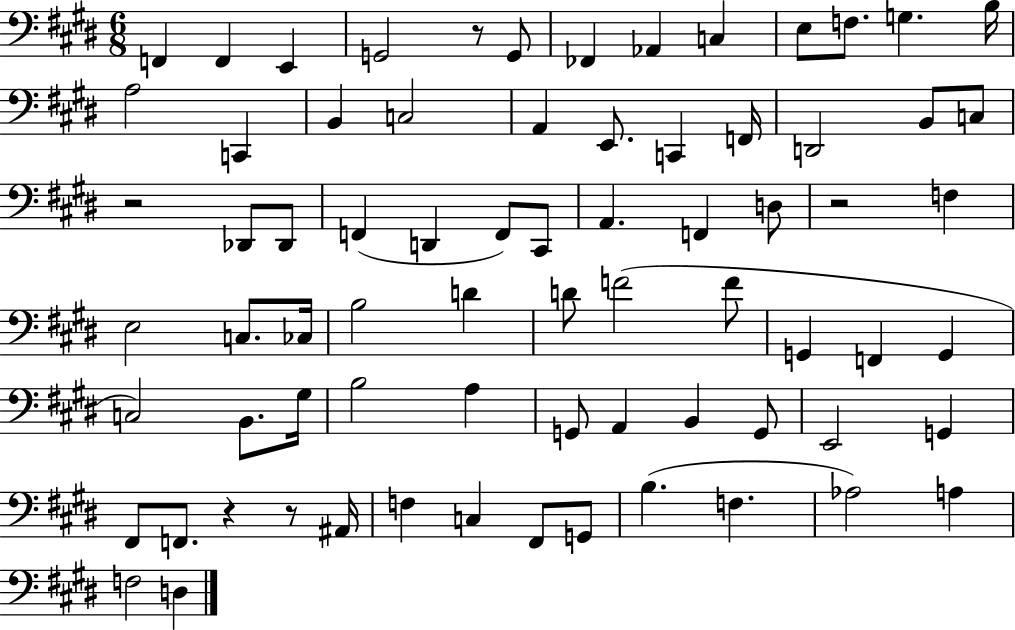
X:1
T:
M:6/8
L:1/8
K:E clef=bass
=F,,2 =F,,2 E,,2 | =G,,4 z =G,, | _F,,2 _A,,2 =C,2 | E, =F,3/2 =G,3 B,/2 |
A,4 =C,,2 | B,,2 =C,4 | A,,2 E,,3/2 =C,,2 =F,,/2 | =D,,4 B,, =C, |
z4 _D,, _D,, | (=F,,2 =D,,2 =F,,) C,, | A,,3 =F,,2 =D, | z4 =F,2 |
E,4 =C,3/2 _C,/2 | B,4 =D2 | =D (=F4 =F | =G,,2 =F,,2 =G,,2 |
=C,4) B,,3/2 G,/2 | B,4 A,2 | =G,, A,,2 B,,2 =G,, | E,,4 =G,,2 |
F,, =F,,3/2 z2 z ^A,,/2 | =F,2 =C,2 ^F,, =G,, | (B,3 =F,3 | _A,4) =A,2 |
=F,4 =D,2 |]